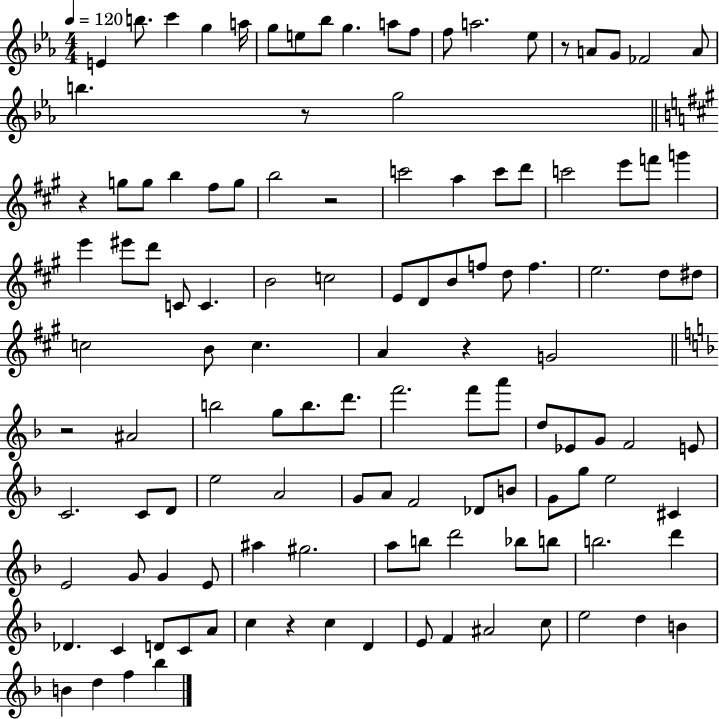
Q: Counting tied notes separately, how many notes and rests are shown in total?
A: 121